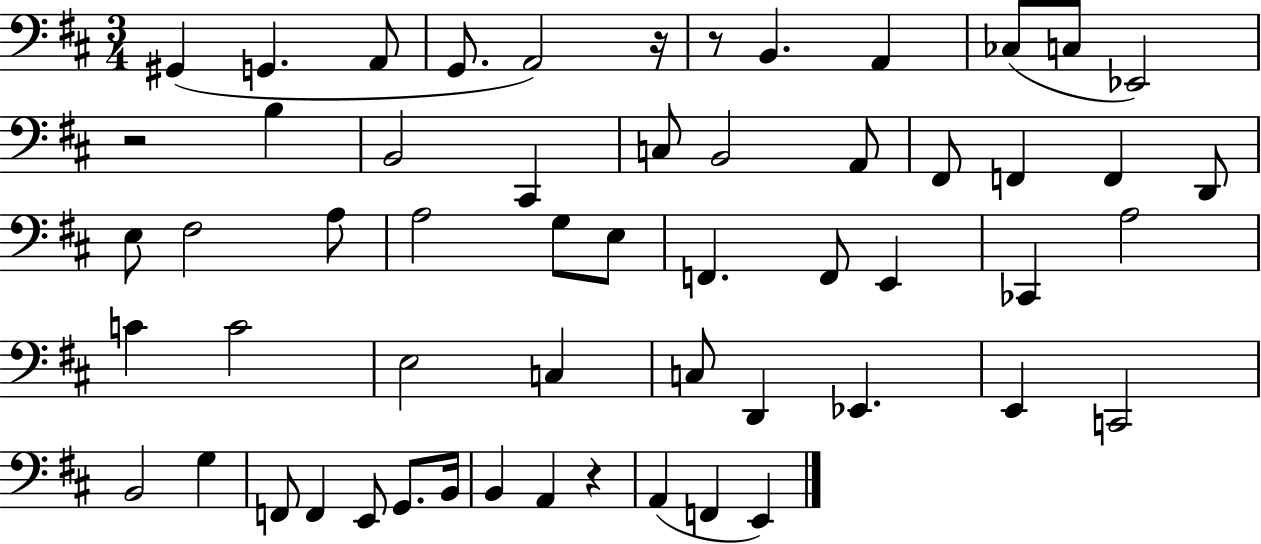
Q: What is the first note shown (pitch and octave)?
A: G#2